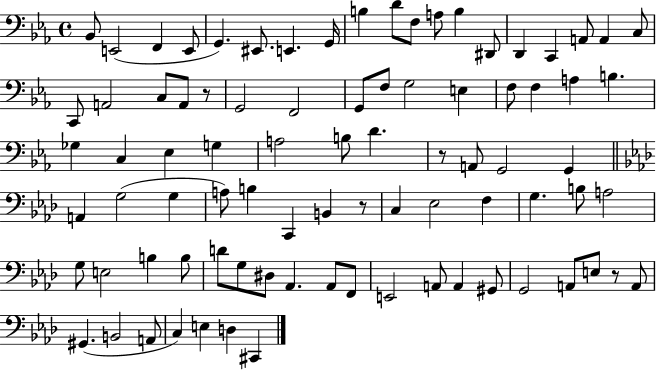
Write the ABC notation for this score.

X:1
T:
M:C
L:1/8
K:Eb clef=bass
B,, (=E,,4 F,,2 =E,, | G,,3) ^E,,3/2 =E,,3 G,,/2 | =B,2 D F, =A, =B,2 ^D,, | D,,2 C,,2 =A,, =A,,2 C, |
C,, =A,,4 C, =A,, z | G,,4 F,,4 | G,, F, G,4 =E,2 | F, F,2 =A,2 =B,3 |
_G,2 C,2 E,2 =G,2 | =A,4 =B, D3 | z =A,, G,,4 G,,2 ||
K:Ab clef=bass
=A,,2 (G,4 G,2 | =A,) =B,2 C,,2 =B,,2 z | C,2 E,4 F,2 | G,3 =B, =A,4 |
G, =E,4 =B,2 =B, | =D G, ^D, A,,3 A,, F,, | =E,,4 =A,, =A,,2 ^G,, | G,,4 =A,, =E, z =A,, |
(^G,,3 =B,,4 =A,, | C,2) =E,2 =D,2 ^C,,2 |]